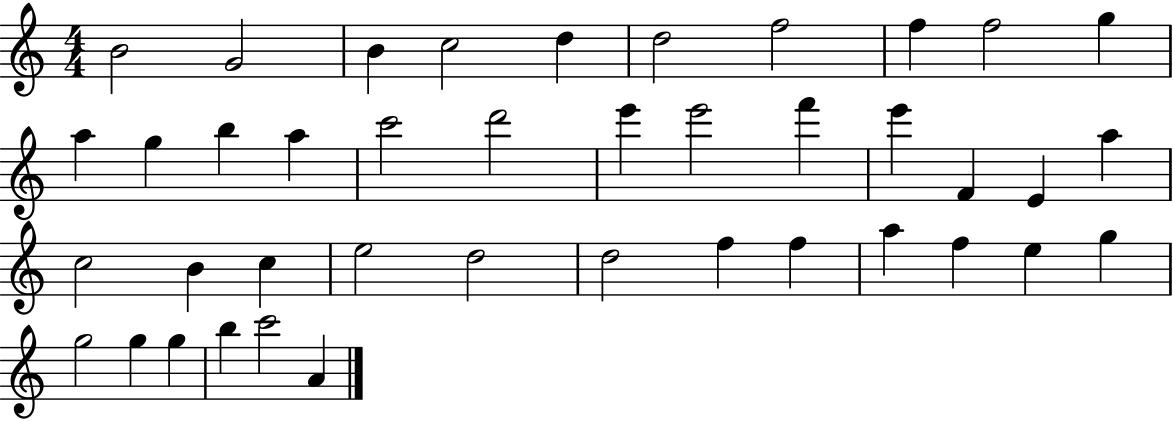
B4/h G4/h B4/q C5/h D5/q D5/h F5/h F5/q F5/h G5/q A5/q G5/q B5/q A5/q C6/h D6/h E6/q E6/h F6/q E6/q F4/q E4/q A5/q C5/h B4/q C5/q E5/h D5/h D5/h F5/q F5/q A5/q F5/q E5/q G5/q G5/h G5/q G5/q B5/q C6/h A4/q